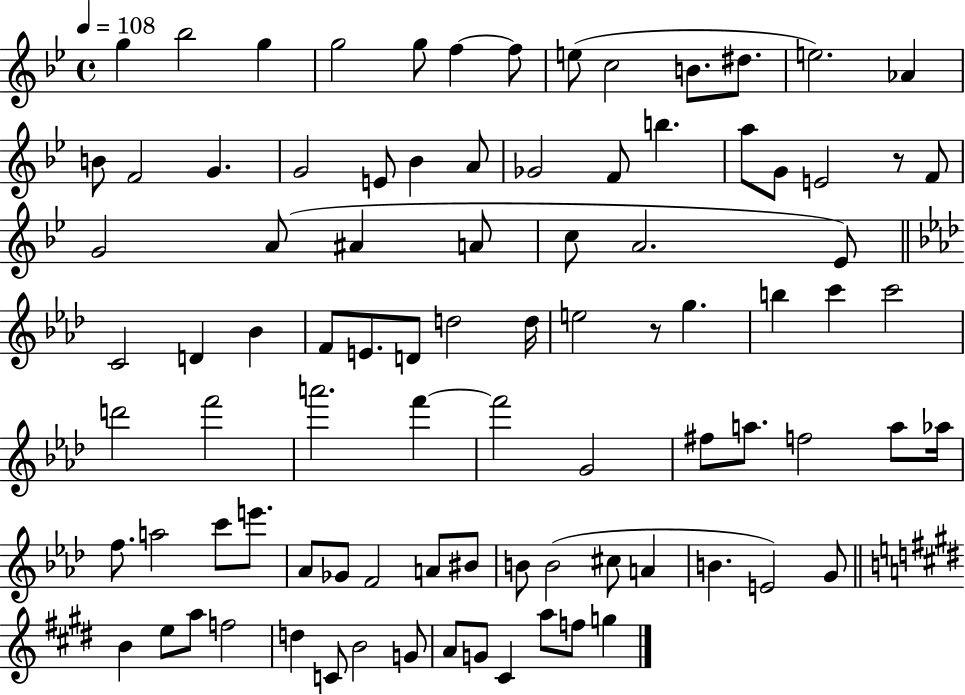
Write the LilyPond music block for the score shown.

{
  \clef treble
  \time 4/4
  \defaultTimeSignature
  \key bes \major
  \tempo 4 = 108
  g''4 bes''2 g''4 | g''2 g''8 f''4~ f''8 | e''8( c''2 b'8. dis''8. | e''2.) aes'4 | \break b'8 f'2 g'4. | g'2 e'8 bes'4 a'8 | ges'2 f'8 b''4. | a''8 g'8 e'2 r8 f'8 | \break g'2 a'8( ais'4 a'8 | c''8 a'2. ees'8) | \bar "||" \break \key aes \major c'2 d'4 bes'4 | f'8 e'8. d'8 d''2 d''16 | e''2 r8 g''4. | b''4 c'''4 c'''2 | \break d'''2 f'''2 | a'''2. f'''4~ | f'''2 g'2 | fis''8 a''8. f''2 a''8 aes''16 | \break f''8. a''2 c'''8 e'''8. | aes'8 ges'8 f'2 a'8 bis'8 | b'8 b'2( cis''8 a'4 | b'4. e'2) g'8 | \break \bar "||" \break \key e \major b'4 e''8 a''8 f''2 | d''4 c'8 b'2 g'8 | a'8 g'8 cis'4 a''8 f''8 g''4 | \bar "|."
}